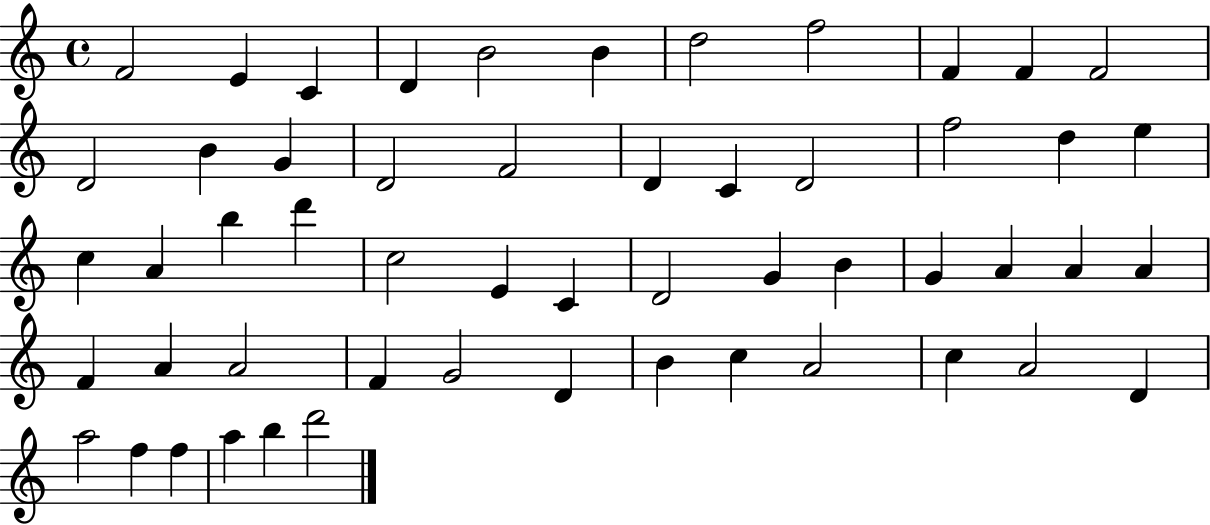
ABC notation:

X:1
T:
M:C
L:1/8
K:C
F4 E2 C2 | D2 B4 B2 | d4 f4 | F2 F2 F4 |
D4 B2 G2 | D4 F4 | D2 C2 D4 | f4 d2 e2 |
c2 A2 b2 d'2 | c4 E2 C2 | D4 G2 B2 | G2 A2 A2 A2 |
F2 A2 A4 | F2 G4 D2 | B2 c2 A4 | c2 A4 D2 |
a4 f2 f2 | a2 b2 d'4 |]